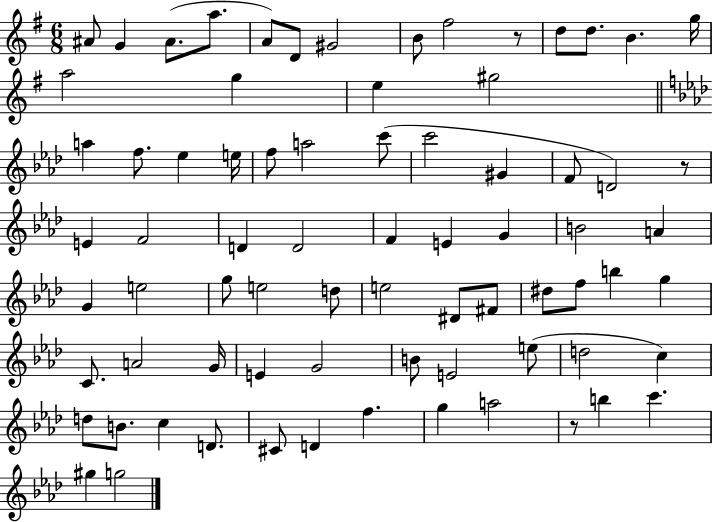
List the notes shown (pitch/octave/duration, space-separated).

A#4/e G4/q A#4/e. A5/e. A4/e D4/e G#4/h B4/e F#5/h R/e D5/e D5/e. B4/q. G5/s A5/h G5/q E5/q G#5/h A5/q F5/e. Eb5/q E5/s F5/e A5/h C6/e C6/h G#4/q F4/e D4/h R/e E4/q F4/h D4/q D4/h F4/q E4/q G4/q B4/h A4/q G4/q E5/h G5/e E5/h D5/e E5/h D#4/e F#4/e D#5/e F5/e B5/q G5/q C4/e. A4/h G4/s E4/q G4/h B4/e E4/h E5/e D5/h C5/q D5/e B4/e. C5/q D4/e. C#4/e D4/q F5/q. G5/q A5/h R/e B5/q C6/q. G#5/q G5/h